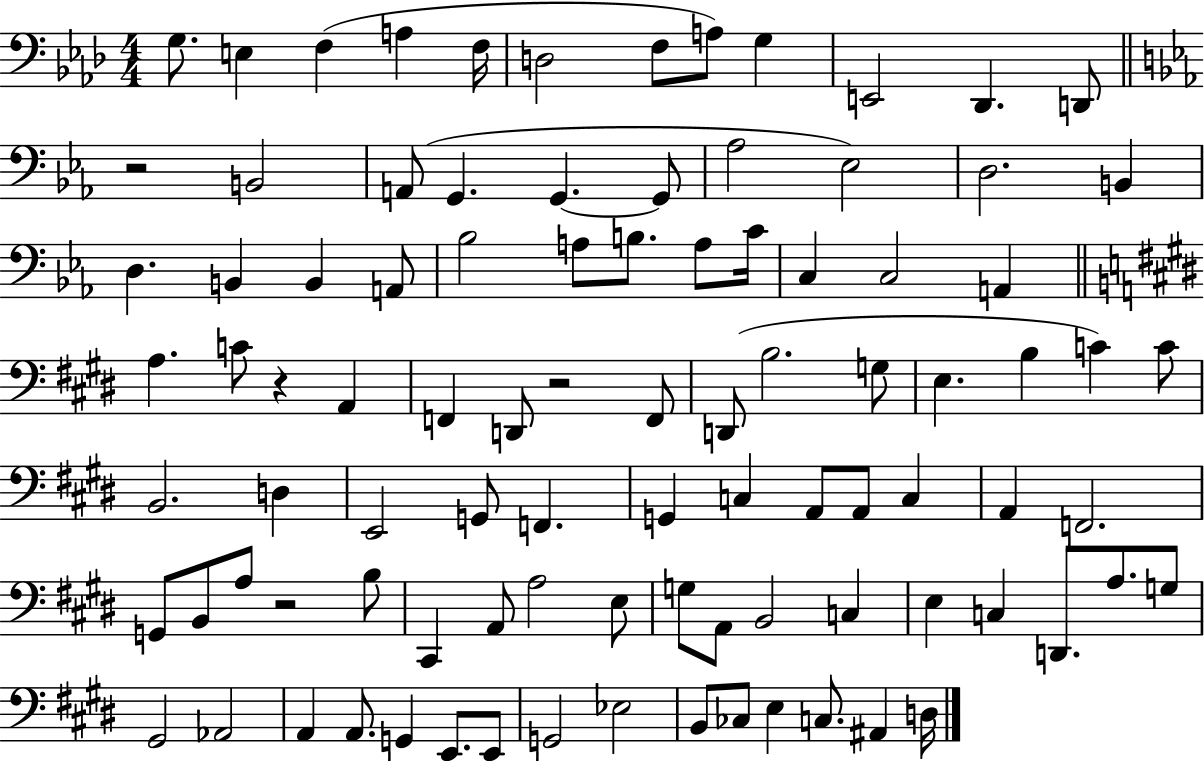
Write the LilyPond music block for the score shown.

{
  \clef bass
  \numericTimeSignature
  \time 4/4
  \key aes \major
  g8. e4 f4( a4 f16 | d2 f8 a8) g4 | e,2 des,4. d,8 | \bar "||" \break \key ees \major r2 b,2 | a,8( g,4. g,4.~ g,8 | aes2 ees2) | d2. b,4 | \break d4. b,4 b,4 a,8 | bes2 a8 b8. a8 c'16 | c4 c2 a,4 | \bar "||" \break \key e \major a4. c'8 r4 a,4 | f,4 d,8 r2 f,8 | d,8( b2. g8 | e4. b4 c'4) c'8 | \break b,2. d4 | e,2 g,8 f,4. | g,4 c4 a,8 a,8 c4 | a,4 f,2. | \break g,8 b,8 a8 r2 b8 | cis,4 a,8 a2 e8 | g8 a,8 b,2 c4 | e4 c4 d,8. a8. g8 | \break gis,2 aes,2 | a,4 a,8. g,4 e,8. e,8 | g,2 ees2 | b,8 ces8 e4 c8. ais,4 d16 | \break \bar "|."
}